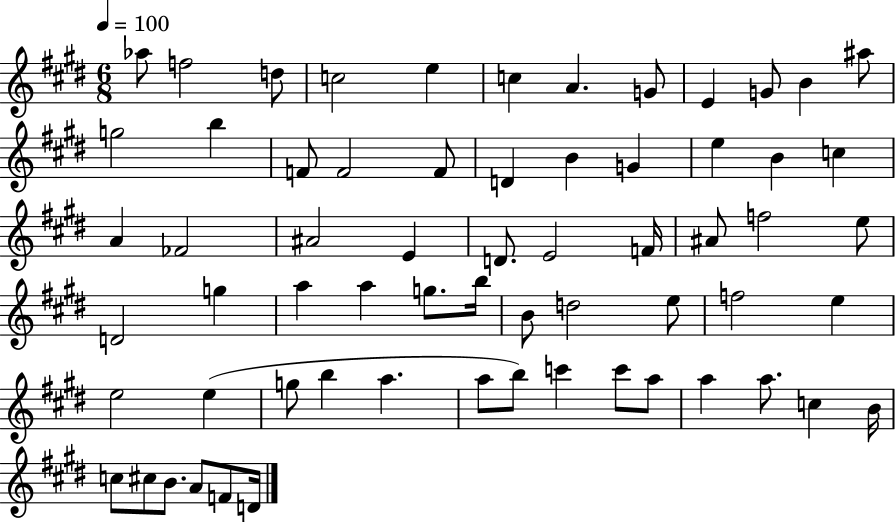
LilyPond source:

{
  \clef treble
  \numericTimeSignature
  \time 6/8
  \key e \major
  \tempo 4 = 100
  aes''8 f''2 d''8 | c''2 e''4 | c''4 a'4. g'8 | e'4 g'8 b'4 ais''8 | \break g''2 b''4 | f'8 f'2 f'8 | d'4 b'4 g'4 | e''4 b'4 c''4 | \break a'4 fes'2 | ais'2 e'4 | d'8. e'2 f'16 | ais'8 f''2 e''8 | \break d'2 g''4 | a''4 a''4 g''8. b''16 | b'8 d''2 e''8 | f''2 e''4 | \break e''2 e''4( | g''8 b''4 a''4. | a''8 b''8) c'''4 c'''8 a''8 | a''4 a''8. c''4 b'16 | \break c''8 cis''8 b'8. a'8 f'8 d'16 | \bar "|."
}